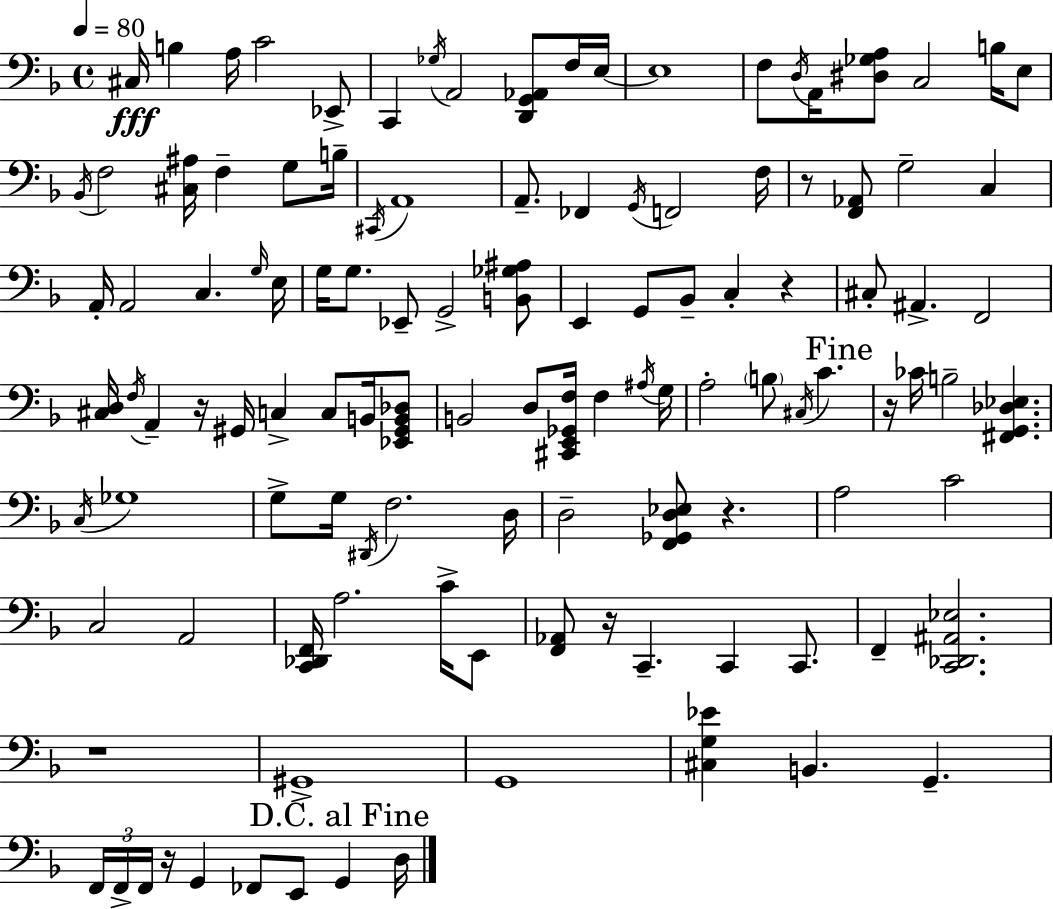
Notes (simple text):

C#3/s B3/q A3/s C4/h Eb2/e C2/q {Gb3/s} A2/h [D2,G2,Ab2]/e F3/s E3/s E3/w F3/e {D3/s} A2/s [D#3,Gb3,A3]/e C3/h B3/s E3/e {Bb2/s} F3/h [C#3,A#3]/s F3/q G3/e B3/s {C#2/s} A2/w A2/e. Fb2/q {G2/s} F2/h F3/s R/e [F2,Ab2]/e G3/h C3/q A2/s A2/h C3/q. {G3/s} E3/s G3/s G3/e. Eb2/e G2/h [B2,Gb3,A#3]/e E2/q G2/e Bb2/e C3/q R/q C#3/e A#2/q. F2/h [C#3,D3]/s {F3/s} A2/q R/s G#2/s C3/q C3/e B2/s [Eb2,G#2,B2,Db3]/e B2/h D3/e [C#2,E2,Gb2,F3]/s F3/q {A#3/s} G3/s A3/h B3/e {C#3/s} C4/q. R/s Cb4/s B3/h [F#2,G2,Db3,Eb3]/q. {C3/s} Gb3/w G3/e G3/s {D#2/s} F3/h. D3/s D3/h [F2,Gb2,D3,Eb3]/e R/q. A3/h C4/h C3/h A2/h [C2,Db2,F2]/s A3/h. C4/s E2/e [F2,Ab2]/e R/s C2/q. C2/q C2/e. F2/q [C2,Db2,A#2,Eb3]/h. R/w G#2/w G2/w [C#3,G3,Eb4]/q B2/q. G2/q. 3(F2/s F2/s F2/s) R/s G2/q Fb2/e E2/e G2/q D3/s